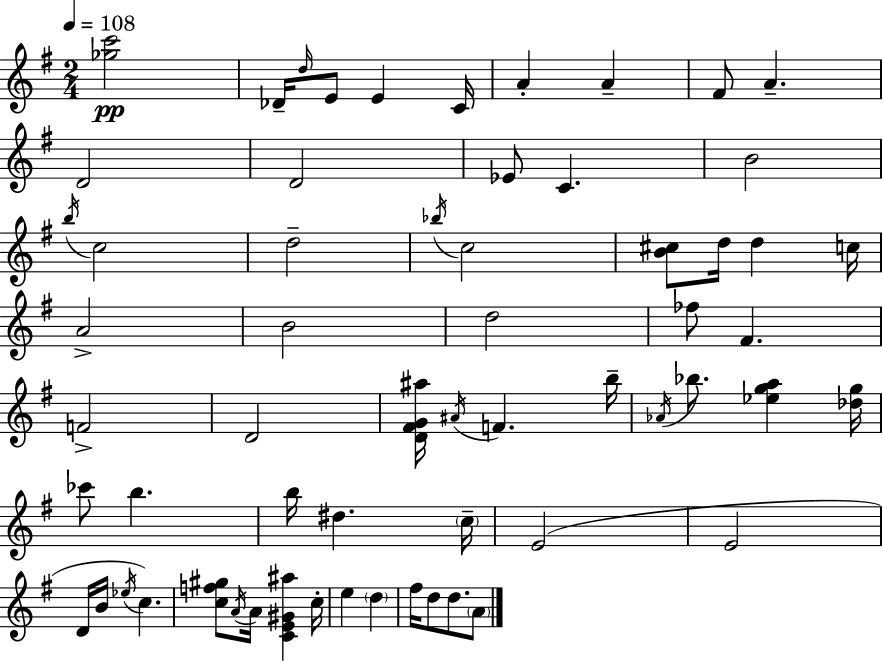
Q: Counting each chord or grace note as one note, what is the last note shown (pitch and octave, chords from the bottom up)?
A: A4